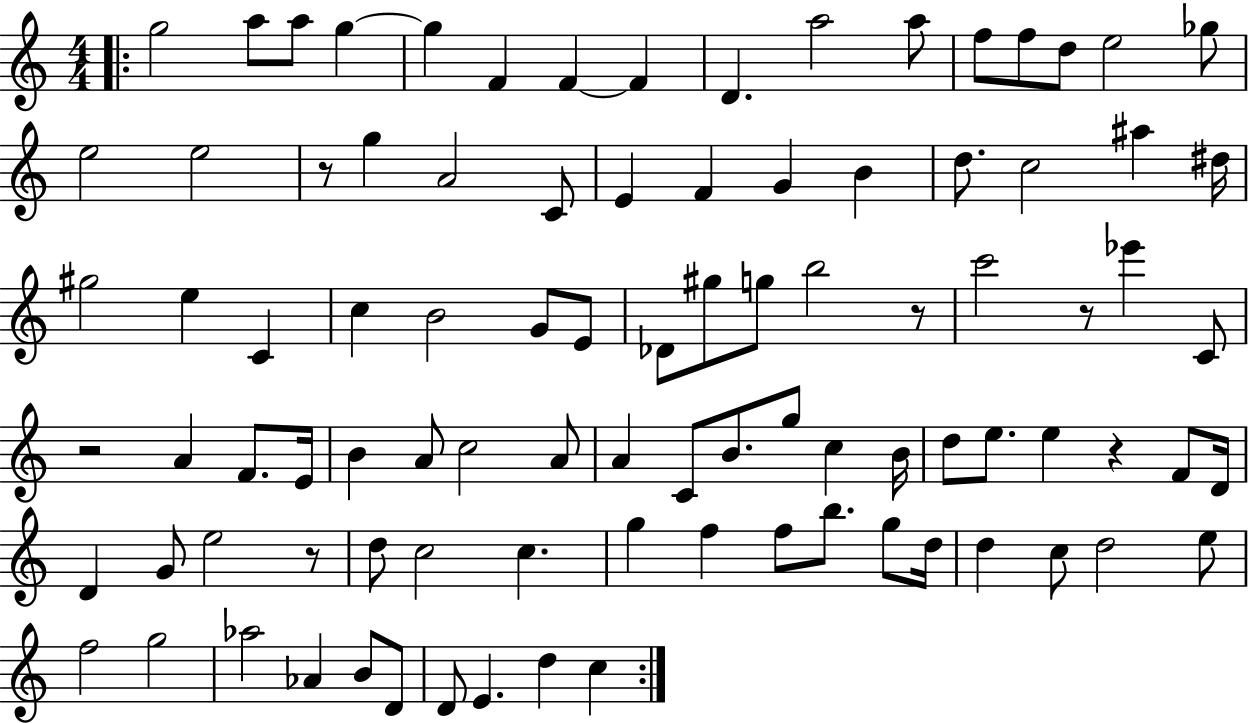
{
  \clef treble
  \numericTimeSignature
  \time 4/4
  \key c \major
  \repeat volta 2 { \bar ".|:" g''2 a''8 a''8 g''4~ | g''4 f'4 f'4~ f'4 | d'4. a''2 a''8 | f''8 f''8 d''8 e''2 ges''8 | \break e''2 e''2 | r8 g''4 a'2 c'8 | e'4 f'4 g'4 b'4 | d''8. c''2 ais''4 dis''16 | \break gis''2 e''4 c'4 | c''4 b'2 g'8 e'8 | des'8 gis''8 g''8 b''2 r8 | c'''2 r8 ees'''4 c'8 | \break r2 a'4 f'8. e'16 | b'4 a'8 c''2 a'8 | a'4 c'8 b'8. g''8 c''4 b'16 | d''8 e''8. e''4 r4 f'8 d'16 | \break d'4 g'8 e''2 r8 | d''8 c''2 c''4. | g''4 f''4 f''8 b''8. g''8 d''16 | d''4 c''8 d''2 e''8 | \break f''2 g''2 | aes''2 aes'4 b'8 d'8 | d'8 e'4. d''4 c''4 | }
}